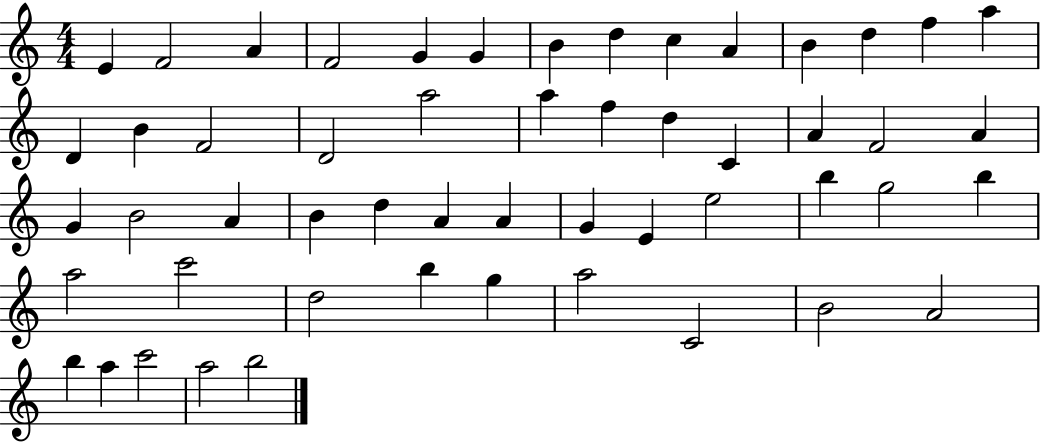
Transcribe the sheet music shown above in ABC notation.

X:1
T:
M:4/4
L:1/8
K:C
E2 F4 A2 | F4 G2 G2 | B2 d2 c2 A2 | B2 d2 f2 a2 |
D2 B2 F4 | D4 a4 | a2 f2 d2 C2 | A2 F4 A2 |
G2 B4 A2 | B2 d2 A2 A2 | G2 E2 e4 | b2 g4 b2 |
a4 c'4 | d4 b2 g2 | a4 C4 | B4 A4 |
b2 a2 c'4 | a4 b4 |]